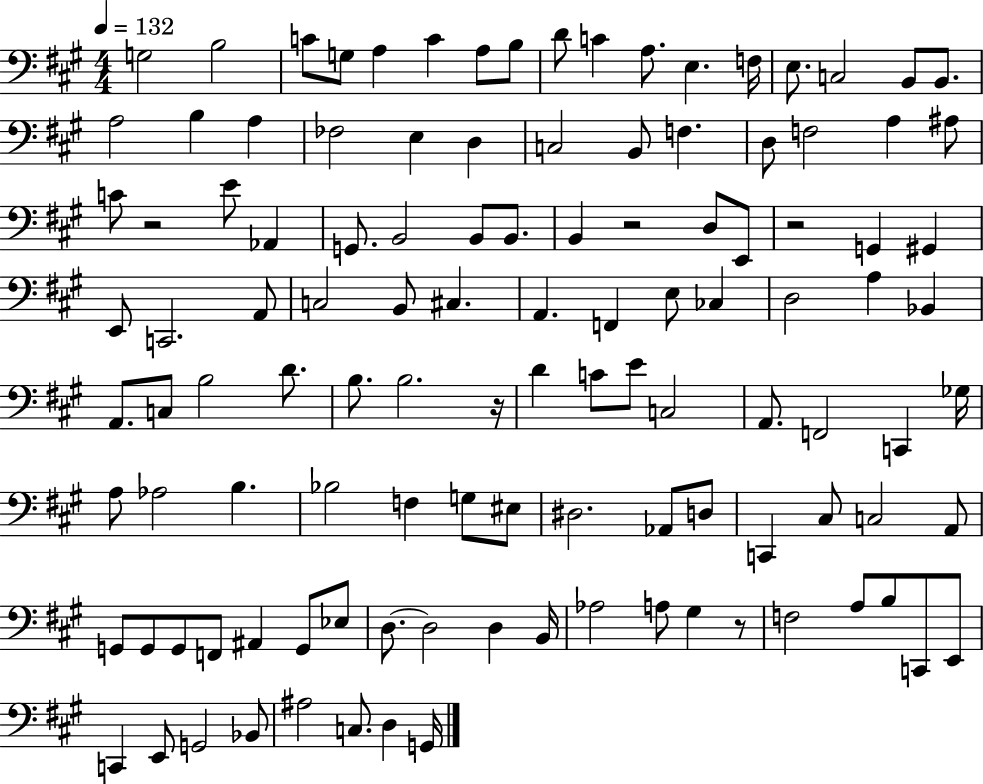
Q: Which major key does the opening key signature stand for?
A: A major